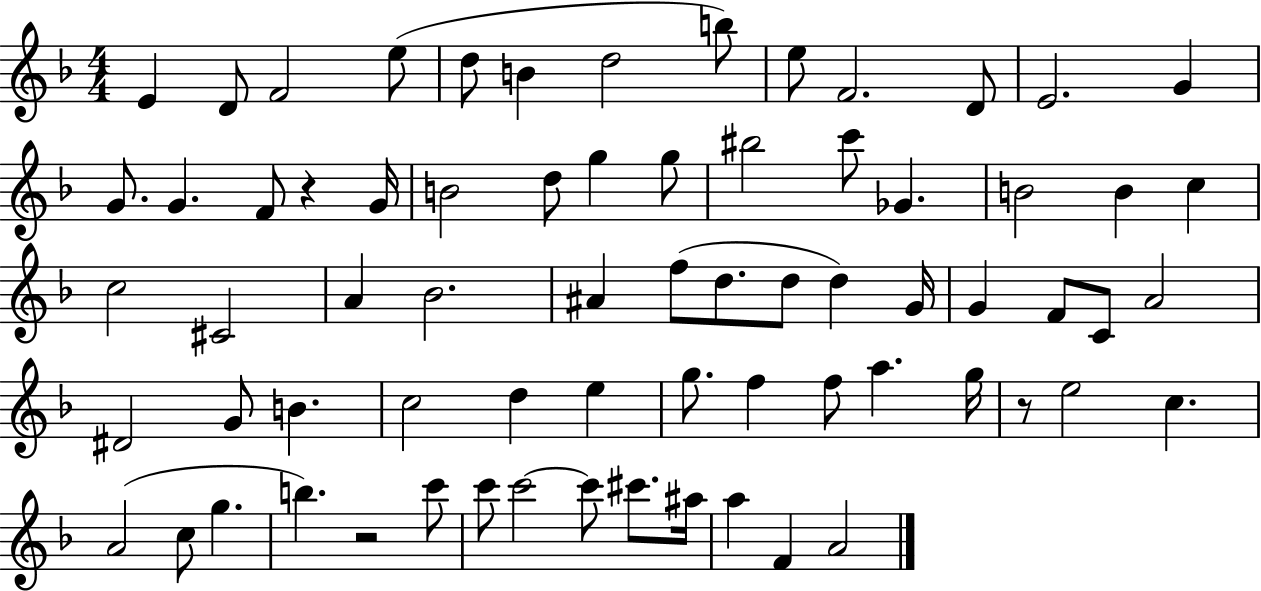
E4/q D4/e F4/h E5/e D5/e B4/q D5/h B5/e E5/e F4/h. D4/e E4/h. G4/q G4/e. G4/q. F4/e R/q G4/s B4/h D5/e G5/q G5/e B#5/h C6/e Gb4/q. B4/h B4/q C5/q C5/h C#4/h A4/q Bb4/h. A#4/q F5/e D5/e. D5/e D5/q G4/s G4/q F4/e C4/e A4/h D#4/h G4/e B4/q. C5/h D5/q E5/q G5/e. F5/q F5/e A5/q. G5/s R/e E5/h C5/q. A4/h C5/e G5/q. B5/q. R/h C6/e C6/e C6/h C6/e C#6/e. A#5/s A5/q F4/q A4/h